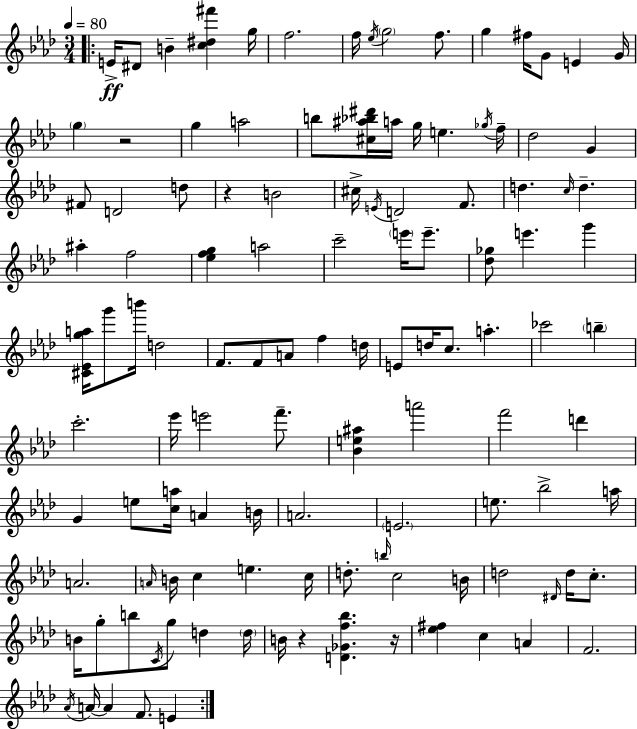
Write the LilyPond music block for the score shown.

{
  \clef treble
  \numericTimeSignature
  \time 3/4
  \key f \minor
  \tempo 4 = 80
  \repeat volta 2 { \bar ".|:" e'16->\ff dis'8 b'4-- <c'' dis'' fis'''>4 g''16 | f''2. | f''16 \acciaccatura { ees''16 } \parenthesize g''2 f''8. | g''4 fis''16 g'8 e'4 g'16 | \break \parenthesize g''4 r2 | g''4 a''2 | b''8 <cis'' ais'' bes'' dis'''>16 a''16 g''16 e''4. \acciaccatura { ges''16 } f''16-- | des''2 g'4 | \break fis'8 d'2 d''8 | r4 b'2 | cis''16-> \acciaccatura { e'16 } d'2 f'8. | d''4. \grace { c''16 } d''4.-- | \break ais''4-. f''2 | <ees'' f'' g''>4 a''2 | c'''2-- \parenthesize e'''16 e'''8.-- | <des'' ges''>8 e'''4. g'''4 | \break <cis' ees' g'' a''>16 g'''8 b'''16 d''2 | f'8. f'8 a'8 f''4 d''16 | e'8 d''16 c''8. a''4.-. | ces'''2 \parenthesize b''4-- | \break c'''2.-. | ees'''16 e'''2 f'''8.-- | <bes' e'' ais''>4 a'''2 | f'''2 d'''4 | \break g'4 e''8 <c'' a''>16 a'4 b'16 | a'2. | \parenthesize e'2. | e''8. bes''2-> a''16 | \break a'2. | \grace { a'16 } b'16 c''4 e''4. c''16 | d''8.-. \grace { b''16 } c''2 b'16 | d''2 \grace { dis'16 } d''16 c''8.-. | \break b'16 g''8-. b''8 \acciaccatura { c'16 } g''8 d''4 \parenthesize d''16 | b'16 r4 <d' ges' f'' bes''>4. r16 | <ees'' fis''>4 c''4 a'4 | f'2. | \break \acciaccatura { aes'16 } a'16~ a'4 f'8. e'4 | }
}